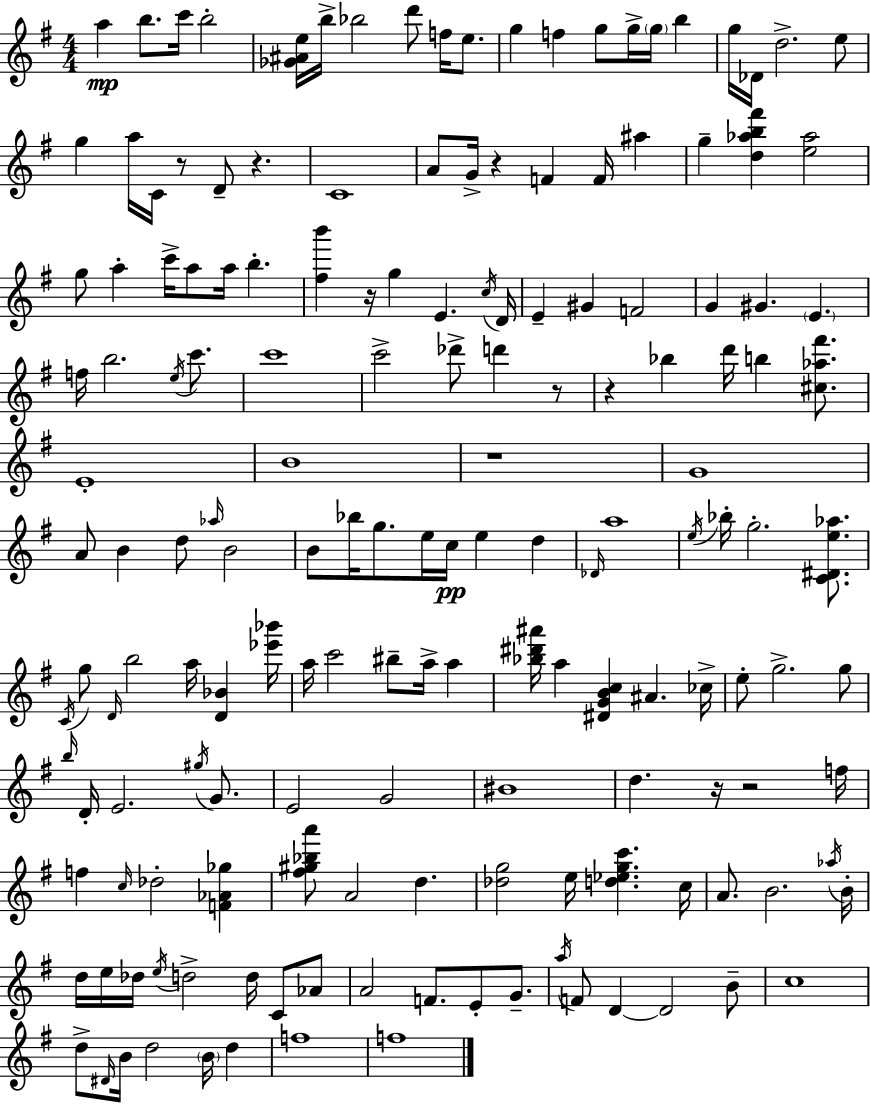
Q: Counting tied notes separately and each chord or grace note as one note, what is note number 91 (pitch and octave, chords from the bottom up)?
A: A5